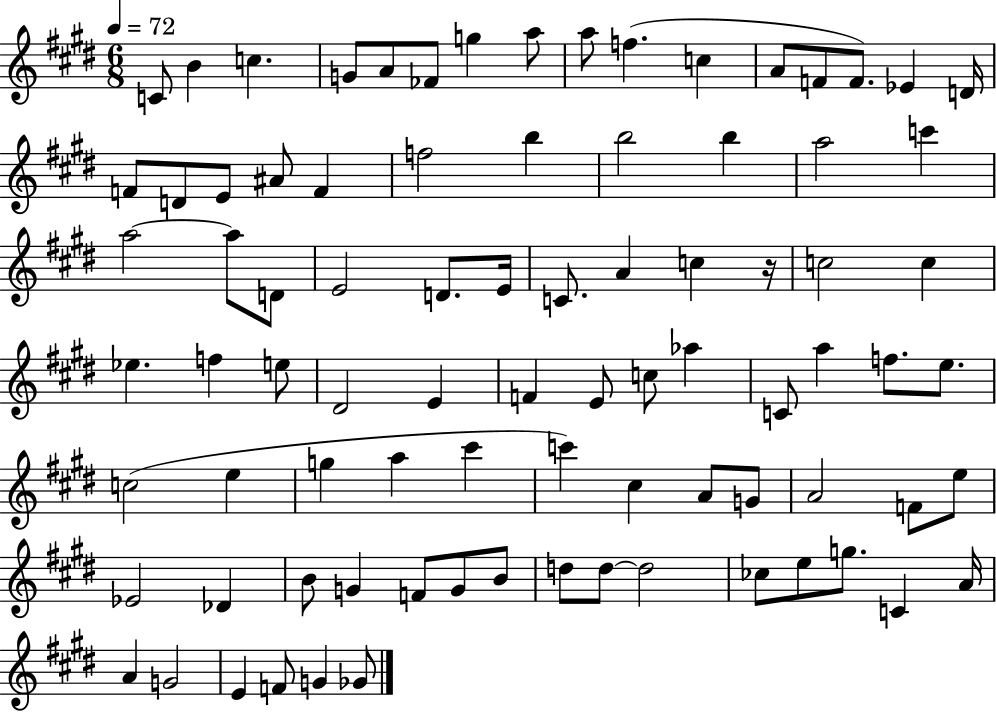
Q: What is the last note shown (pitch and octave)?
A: Gb4